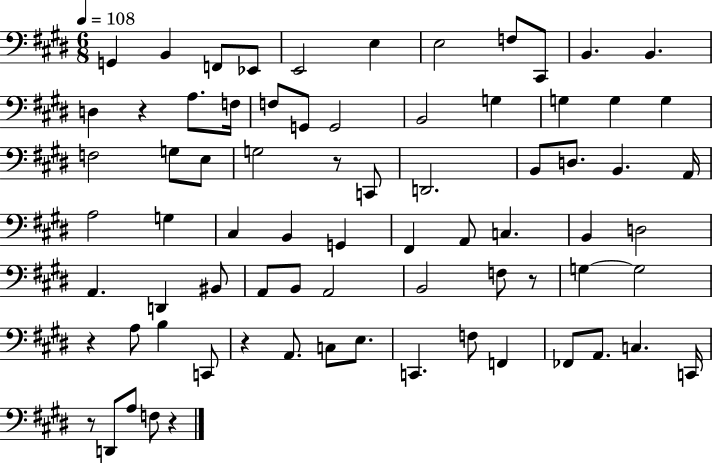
X:1
T:
M:6/8
L:1/8
Q:1/4=108
K:E clef=bass
=G,,2 B,,2 =F,, _E,, | E,,4 E,2 | E,4 =F, C,, | B,,3 B,,3 |
=D,2 z2 A,3/2 =F,/2 | =F, =G,, =G,,4 | B,,4 =G,2 | =G,2 =G,2 =G,2 |
=F,4 =G, E, | =G,4 z =C,, | =D,,6 | B,, =D,3/2 B,,3 A,,/2 |
A,4 =G,2 | C,2 B,,2 =G,,2 | F,,2 A,, =C,3 | B,,2 =D,4 |
A,,3 =D,,2 ^B,, | A,, B,, A,,4 | B,,4 =F, z | =G,2- =G,4 |
z2 A, B,2 =C,, | z2 A,,3/2 =C, E,3/2 | =C,,3 =F, =F,,2 | _F,, A,,3/2 =C,3 =C,,/2 |
z =D,, A, =F, z2 |]